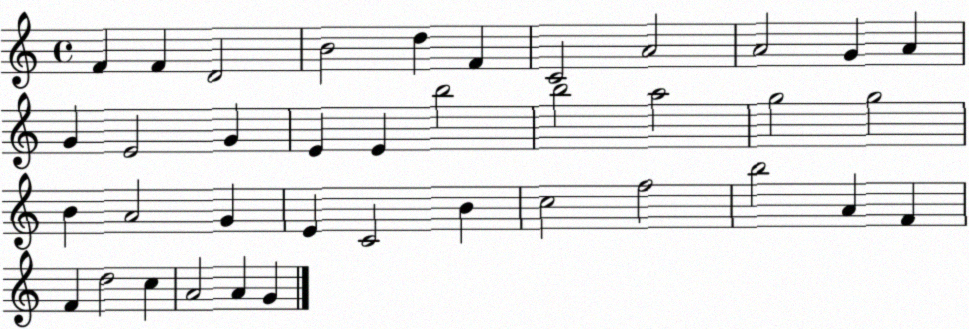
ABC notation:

X:1
T:
M:C
L:1/8
K:C
F2 F2 D4 | B4 d2 F2 | C4 A4 | A4 G2 A2 |
G2 E4 G2 | E2 E2 b4 | b4 a4 | g4 g4 |
B2 A4 G2 | E2 C4 B2 | c4 f4 | b4 A2 F2 |
F2 d4 c2 | A4 A2 G2 |]